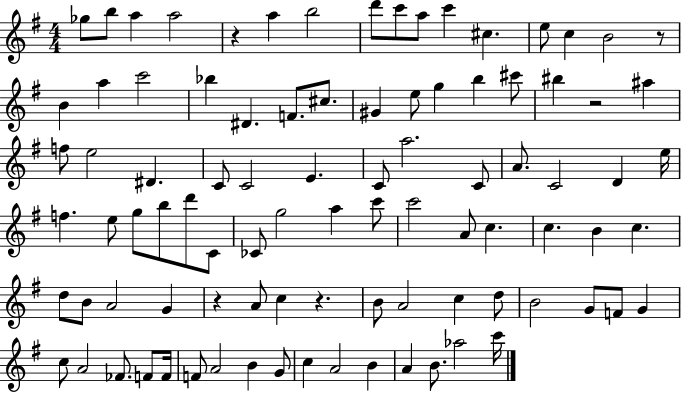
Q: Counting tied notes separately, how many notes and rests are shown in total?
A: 92